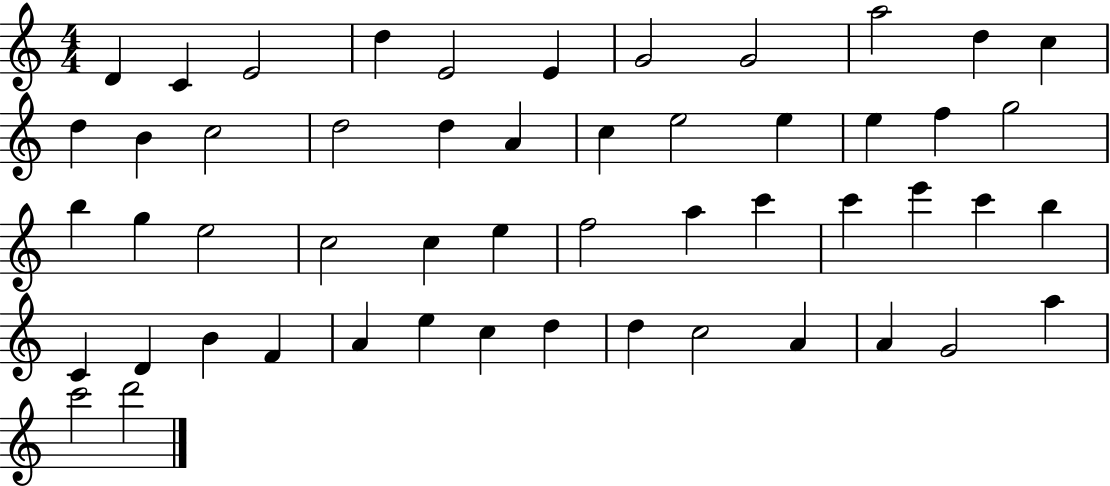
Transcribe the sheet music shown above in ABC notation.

X:1
T:
M:4/4
L:1/8
K:C
D2 C2 E4 | d2 E4 E2 | G4 G4 | a4 d2 c2 |
d2 B2 c4 | d4 d2 A2 | c2 e4 e2 | e2 f2 g4 |
b2 g2 e4 | c4 c2 e2 | f4 a2 c'2 | c'2 e'2 c'2 b2 |
C2 D2 B2 F2 | A2 e2 c2 d2 | d2 c4 A2 | A2 G4 a2 |
c'4 d'4 |]